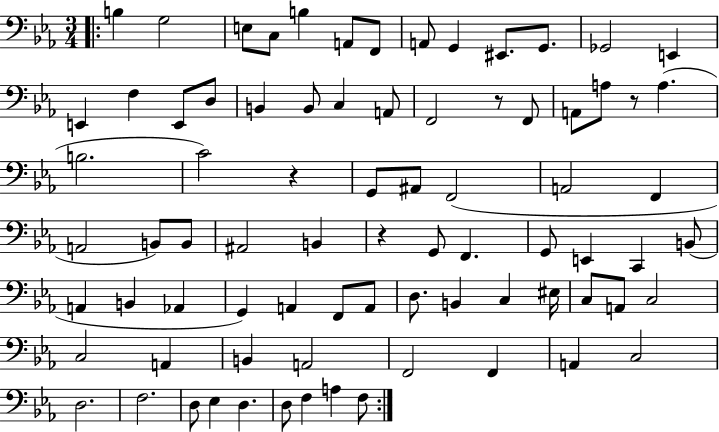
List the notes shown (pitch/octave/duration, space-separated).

B3/q G3/h E3/e C3/e B3/q A2/e F2/e A2/e G2/q E#2/e. G2/e. Gb2/h E2/q E2/q F3/q E2/e D3/e B2/q B2/e C3/q A2/e F2/h R/e F2/e A2/e A3/e R/e A3/q. B3/h. C4/h R/q G2/e A#2/e F2/h A2/h F2/q A2/h B2/e B2/e A#2/h B2/q R/q G2/e F2/q. G2/e E2/q C2/q B2/e A2/q B2/q Ab2/q G2/q A2/q F2/e A2/e D3/e. B2/q C3/q E#3/s C3/e A2/e C3/h C3/h A2/q B2/q A2/h F2/h F2/q A2/q C3/h D3/h. F3/h. D3/e Eb3/q D3/q. D3/e F3/q A3/q F3/e